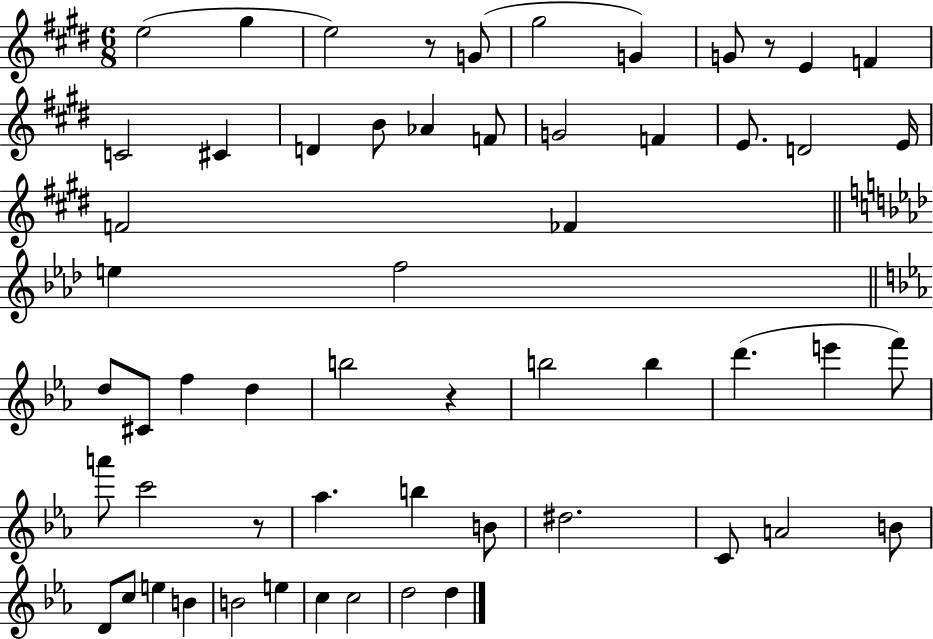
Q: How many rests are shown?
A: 4